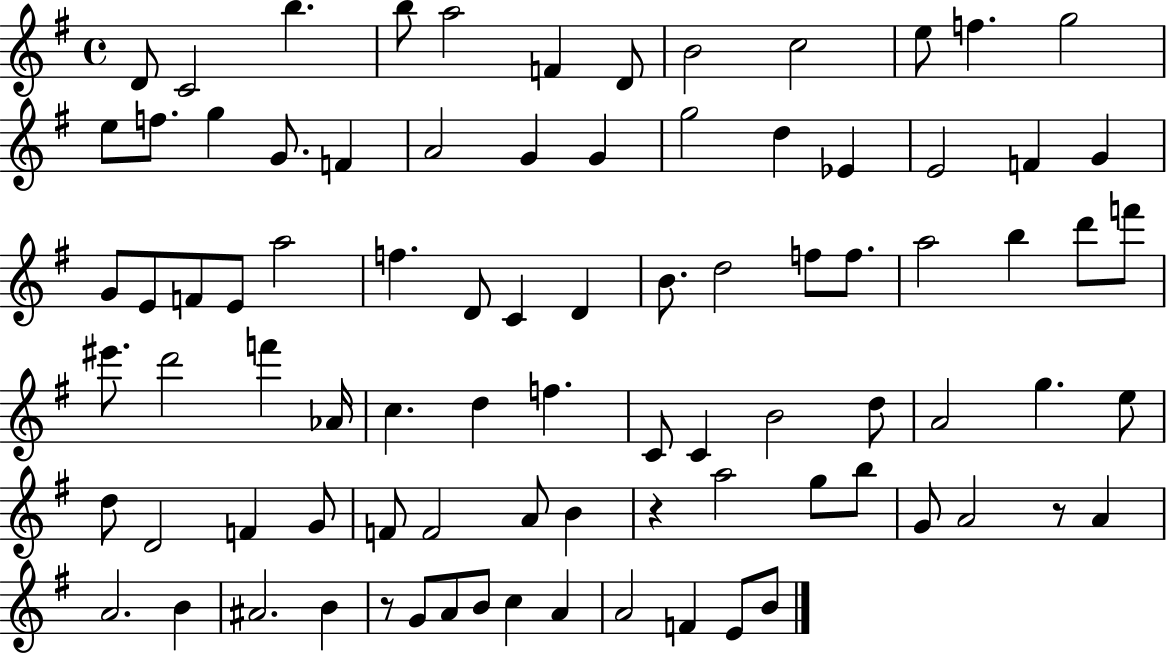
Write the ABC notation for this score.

X:1
T:
M:C
L:1/8
K:G
D C4 b3 | b a4 =F2 D | B4 c4 | e =f3 g4 |
e =f3/2 g2 G3/2 =F2 | A4 G2 G2 | g4 d2 _E2 | E4 =F2 G2 |
G E =F E a4 | =f3 D C2 D2 | B3/2 d4 =f =f3/2 | a4 b2 d' =f' |
^e'3/2 d'4 =f'2 _A/2 | c3 d2 =f3 | C C2 B4 d | A4 g3 e |
d D4 =F2 G | =F =F4 A B2 | z2 a4 g b | G A4 z A2 |
A6 B2 | ^A6 B2 | z G A B c2 A2 | A4 =F2 E B |]